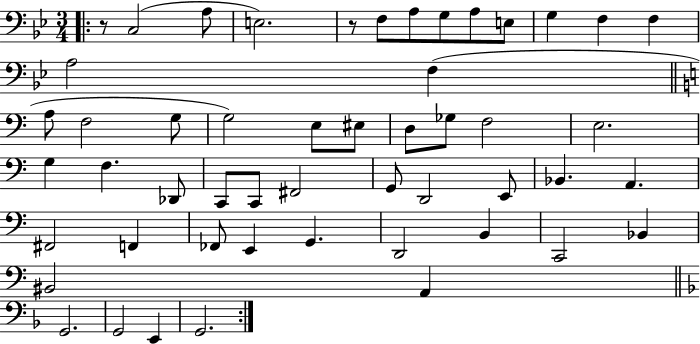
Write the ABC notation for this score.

X:1
T:
M:3/4
L:1/8
K:Bb clef=bass
|: z (C,4 A, | =E,6) | z F, A, G, A, =E, | G,2 F,2 F,2 |
A,4 (F,2 ||
K:Am clef=bass
A, F,4 G, | G,4) E, ^E, | D, _G, F,4 | E,6 |
G,2 F,3 _D,, | C,, C,, ^F,,4 | G,, D,,4 E,, | _B,,3 A,,3 |
^F,,4 =F,,2 | _F,, E,,2 G,,3 | D,,4 B,,2 | C,,4 _B,,2 |
^B,,4 A,,2 ||
K:Dm clef=bass
G,,6 | G,,4 E,,2 | G,,6 :|